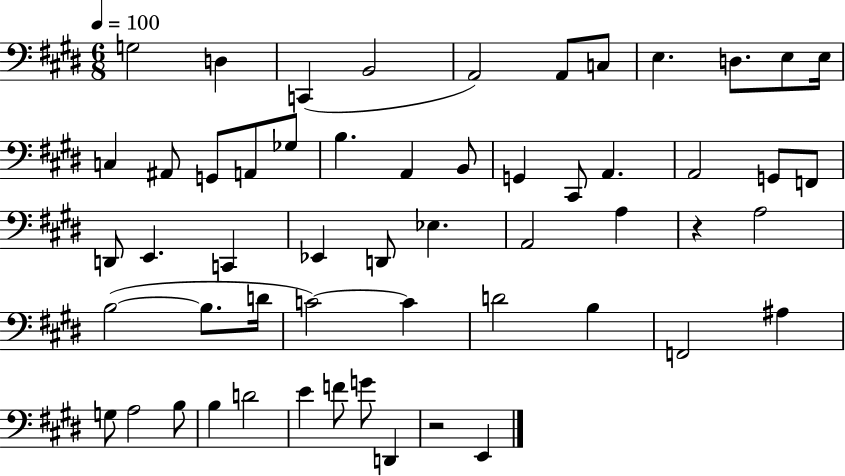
X:1
T:
M:6/8
L:1/8
Q:1/4=100
K:E clef=bass
=G,4 =D,2 | (=C,,2 B,,4 | A,,4) A,, =C, | E,3 =D,3/2 E, E,/2 |
=C,2 ^A,, =G,, =A,, _G, | B,3 A,,2 B,, | =G,,2 C,, A,,3 | A,,4 =G,, =F,, |
=D,, E,,3 =C,,2 | _E,,2 =D,, _E,3 | A,,4 A,2 | z2 A,4 |
(B,4- B,3/2 =D/2 | =C4-) =C2 | =D4 B,2 | =F,,4 ^A,2 |
=G, A,4 B, | B,2 =D4 | E2 =F =G =D,,2 | z4 E,,2 |]